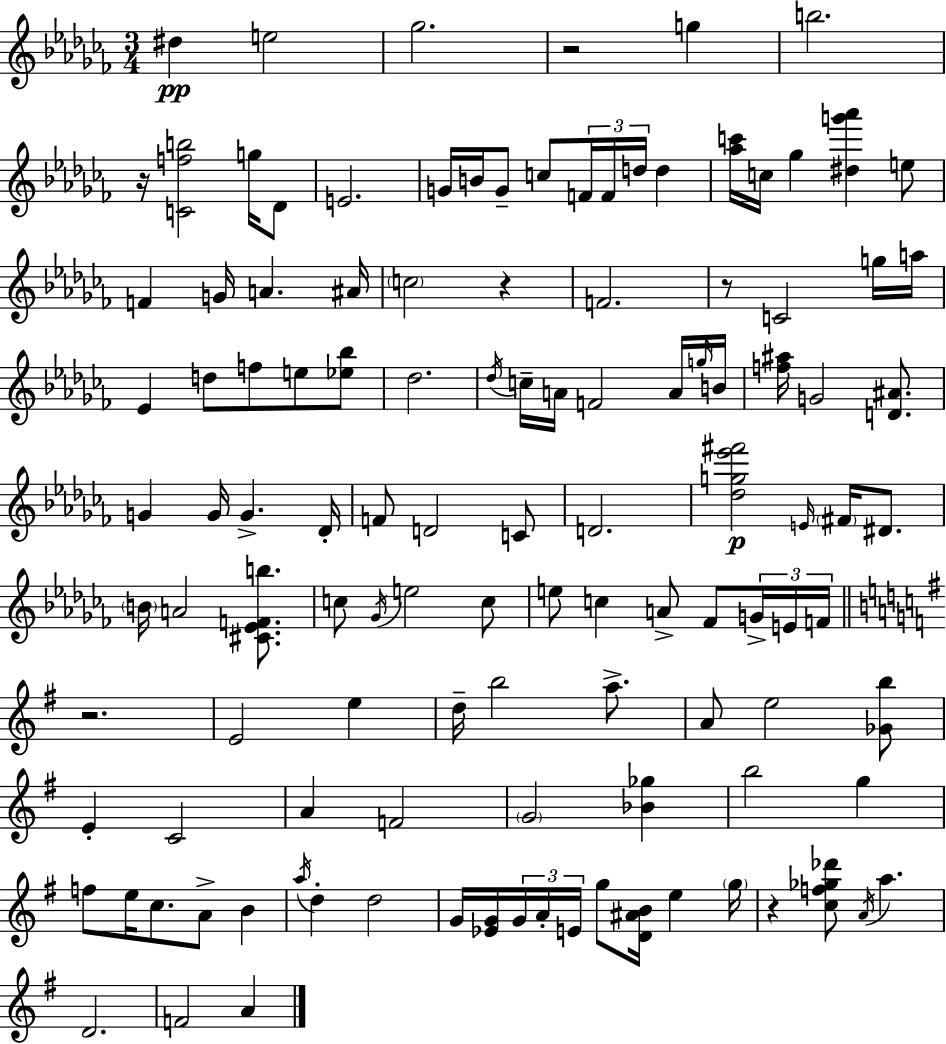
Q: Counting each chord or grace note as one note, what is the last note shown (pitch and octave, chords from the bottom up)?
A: A4